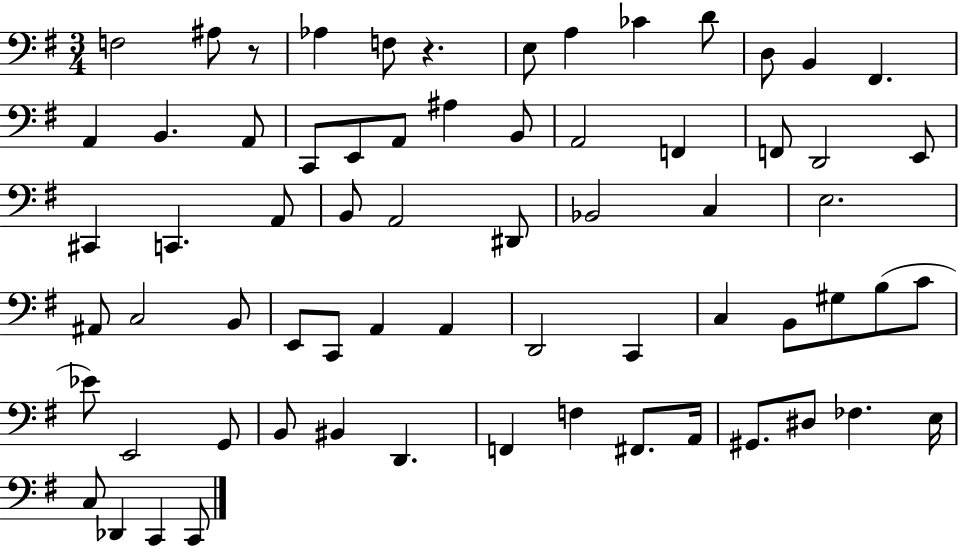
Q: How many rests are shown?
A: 2